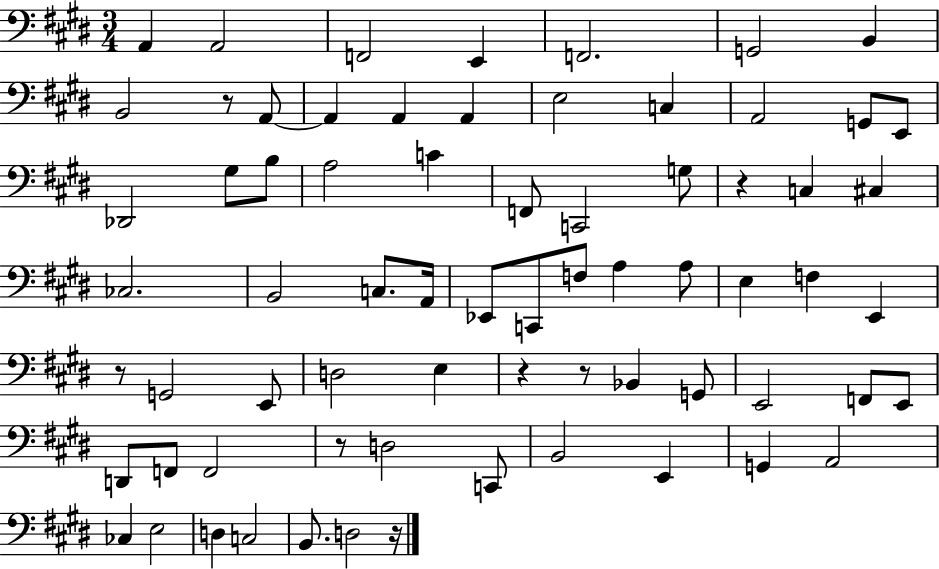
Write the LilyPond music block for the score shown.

{
  \clef bass
  \numericTimeSignature
  \time 3/4
  \key e \major
  a,4 a,2 | f,2 e,4 | f,2. | g,2 b,4 | \break b,2 r8 a,8~ | a,4 a,4 a,4 | e2 c4 | a,2 g,8 e,8 | \break des,2 gis8 b8 | a2 c'4 | f,8 c,2 g8 | r4 c4 cis4 | \break ces2. | b,2 c8. a,16 | ees,8 c,8 f8 a4 a8 | e4 f4 e,4 | \break r8 g,2 e,8 | d2 e4 | r4 r8 bes,4 g,8 | e,2 f,8 e,8 | \break d,8 f,8 f,2 | r8 d2 c,8 | b,2 e,4 | g,4 a,2 | \break ces4 e2 | d4 c2 | b,8. d2 r16 | \bar "|."
}